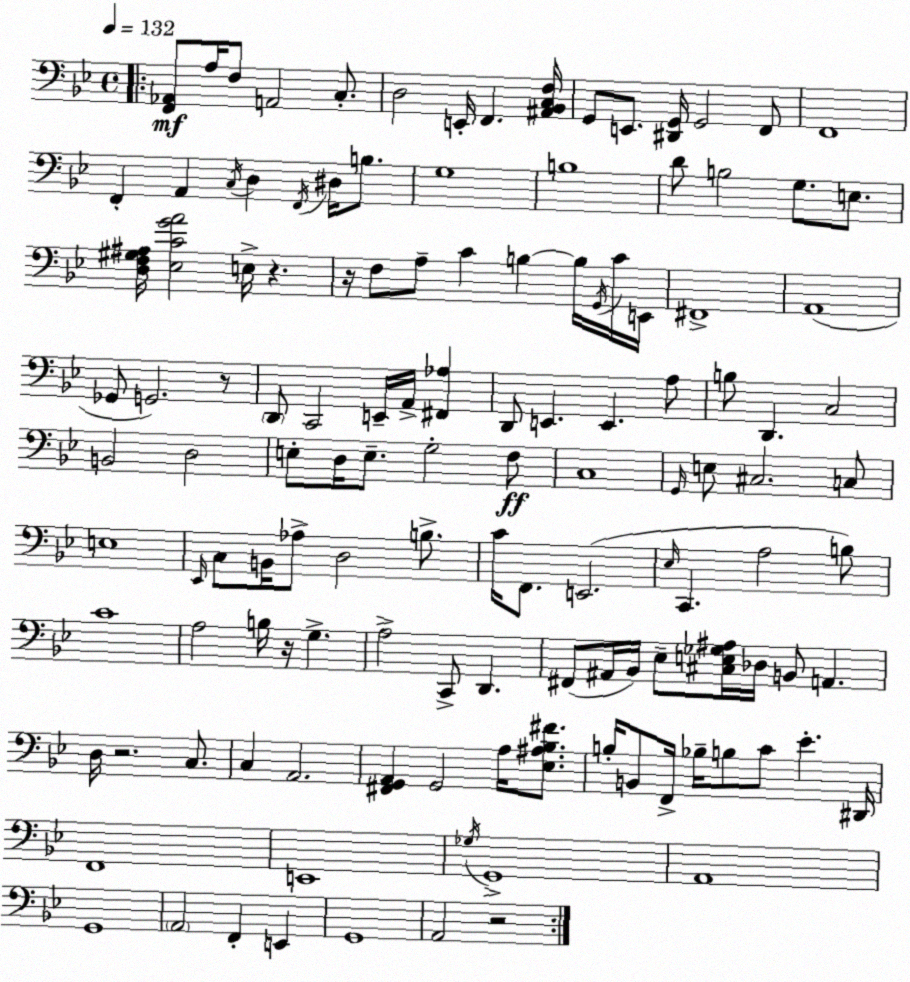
X:1
T:
M:C
L:1/8
Q:1/4=132
K:Bb clef=bass
|: !mf![F,,_A,,] =A,/2 F, =A,,4 .C,3/2 | D,4 .=E,,/2 F,,3 [^A,,B,,C,F,]/2 | G,, =E,,3/2 [^D,,G,,]/2 G,,4 F,, | F,,8 |
.F,,2 A,,2 {/C,/2} D,2 {/F,,/2} ^D,/2 =B,3/2 | G,8 | =B,8 | D =B,4 G,3/2 =E,3/2 |
[D,F,^G,^A,]/2 [E,C=G=A]4 !accent!=E,/2 z3 | z/2 F, !tenuto!A, C2 =B,2- =B,/2 {/G,,/2} C/2 =E,,/2 | !accent!^F,,8 | (A,,8 |
_G,, =G,,6) z | D,, C,,4 !tenuto!=E,,/2 !accent!A,,/2 [^F,,_A,]2 | D,, =E,,3 =E,,3 A, | =B, D,,3 C,4 |
=B,,4 D,4 | .=E, D,/2 !tenuto!=E,3/2 .G,4 !ff!F, | C,8 | {G,,/2} =E, ^C,6 =C, |
=E,8 | {E,,/2} C, =B,,/2 !accent!_A, D,4 !accent!=B,3/2 | C/2 F,,3/2 (=E,,6 | {E,/2} C,,3 A,4 =B,) |
C8 | A,4 =B,/2 z/2 !accent!G,3 | !accent!A,4 !accent!C,, D,,3 | (^F,, ^A,,/2 B,,/2) !tenuto!E, [^C,=E,_G,^A,]/2 _D,/2 =B,, =A,,3 |
D,/2 z6 C,3/2 | C,2 A,,6 | [^F,,G,,A,,]2 G,,4 A,/2 [E,^A,B,^F]3/2 | .=B,/2 =B,, !accent!F,,/2 !tenuto!_B,/2 =B, C .E3 ^D,,/2 |
F,,8 | =E,,8 | {/_G,/2} !accent!=G,,8 | A,,8 |
G,,8 | A,,4 .F,,2 =E,,2 | G,,8 | A,,4 z4 :|